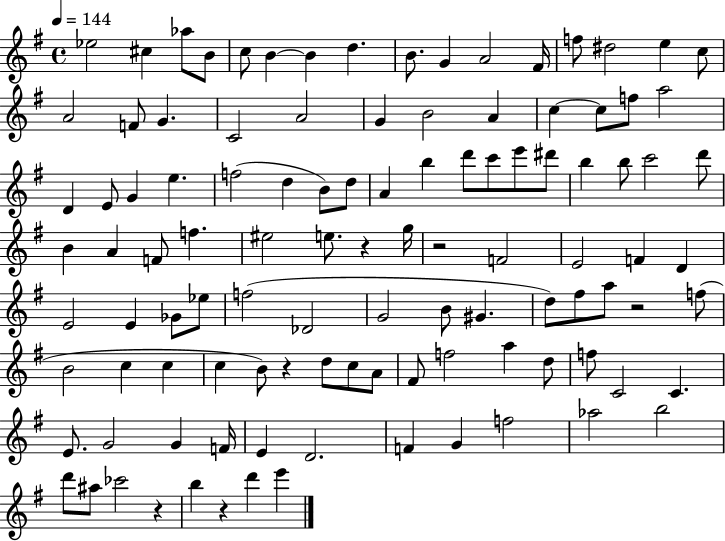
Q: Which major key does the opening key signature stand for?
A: G major